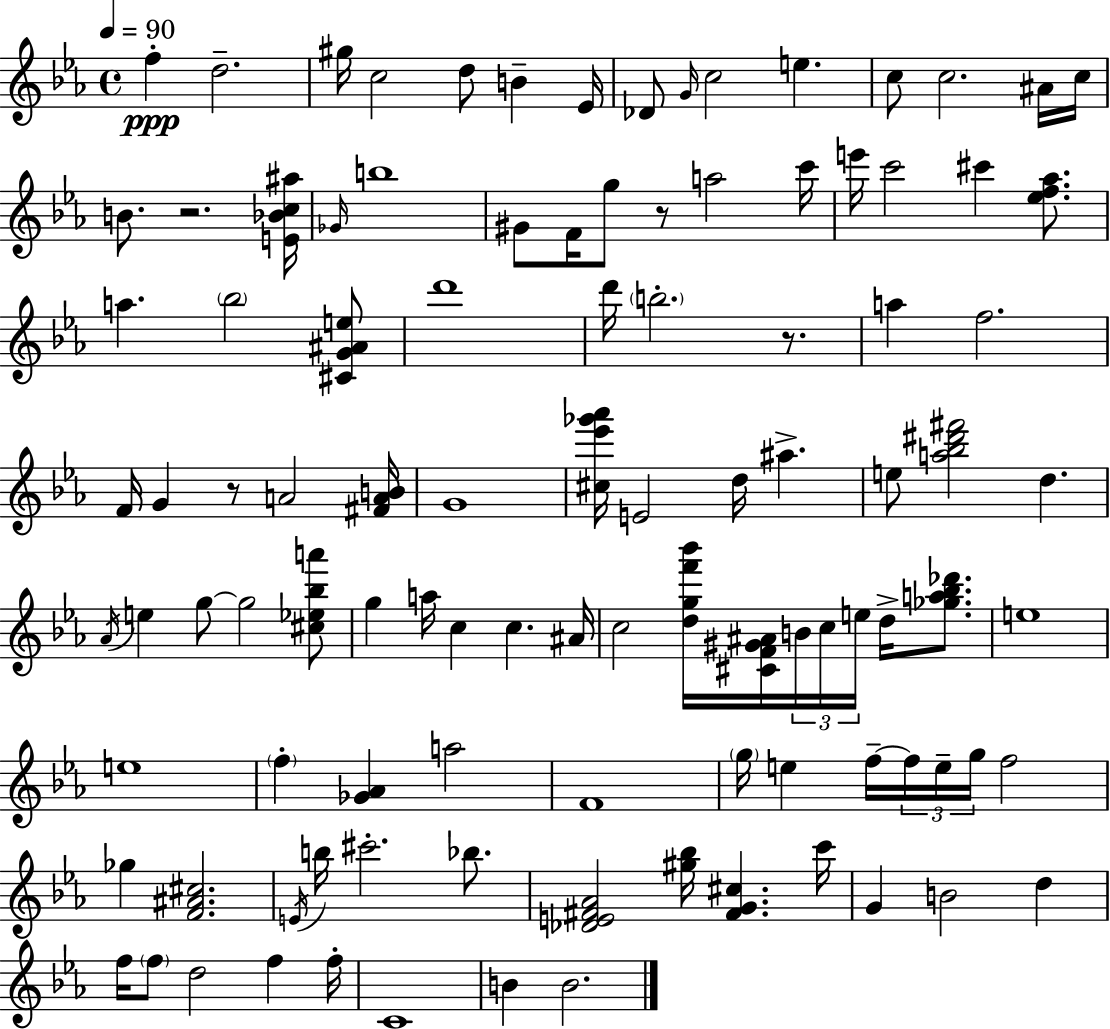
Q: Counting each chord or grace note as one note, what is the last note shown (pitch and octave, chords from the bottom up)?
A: B4